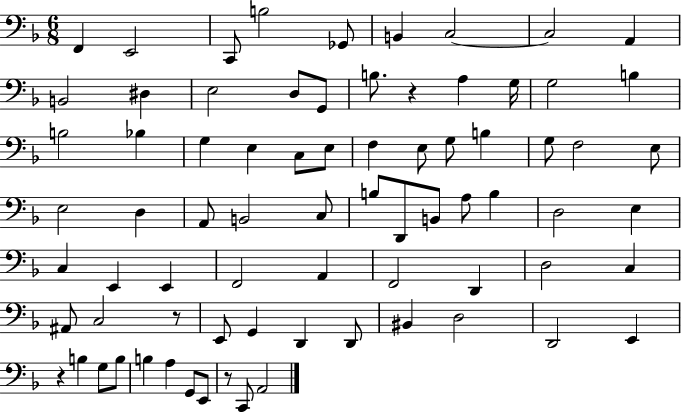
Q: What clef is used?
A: bass